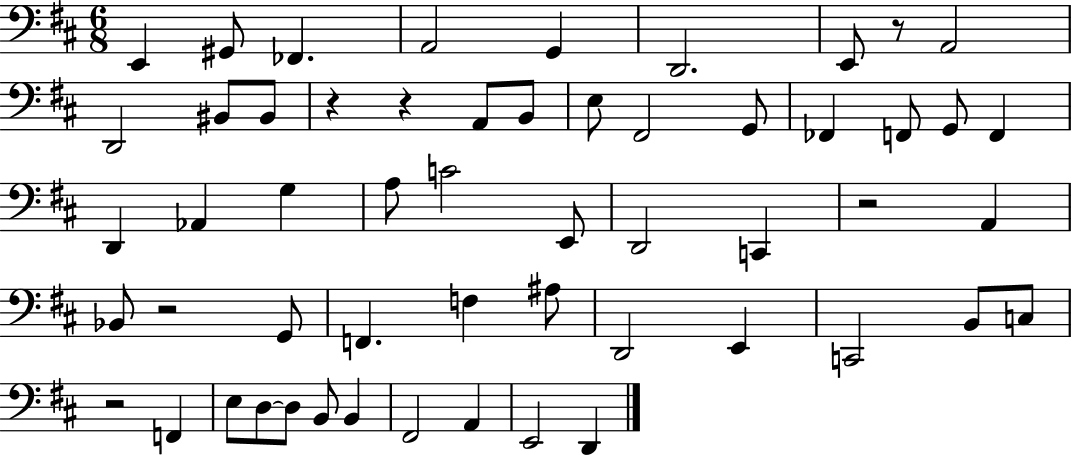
X:1
T:
M:6/8
L:1/8
K:D clef=bass
E,,2 ^G,, _F,,3 | A,,4 G,,2 | D,,6 | E,, z A,,4 |
D,,4 ^B,, ^B,, | z2 z2 A,, B,, | E, F,,4 G,, | _F,,2 =F,, G,, =F,,2 |
D,,2 _A,,2 G,2 | A, =C4 E,, | D,,4 =C,,2 | z4 A,,2 |
_B,, z4 G,, | =F,,3 =F,2 ^A, | D,,4 E,,2 | =C,,4 B,, =C, |
z4 =F,,2 | E, D,- D, B,, B,,2 | F,,4 A,,2 | E,,4 D,,2 |]